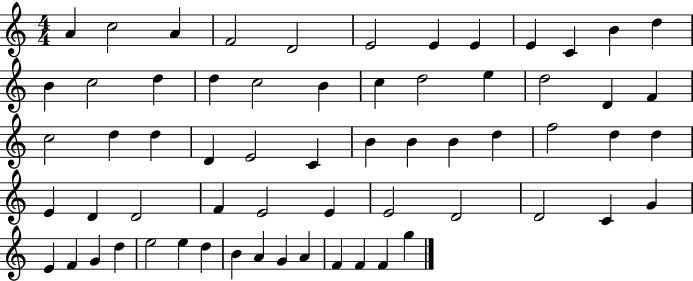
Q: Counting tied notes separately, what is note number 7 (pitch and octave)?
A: E4